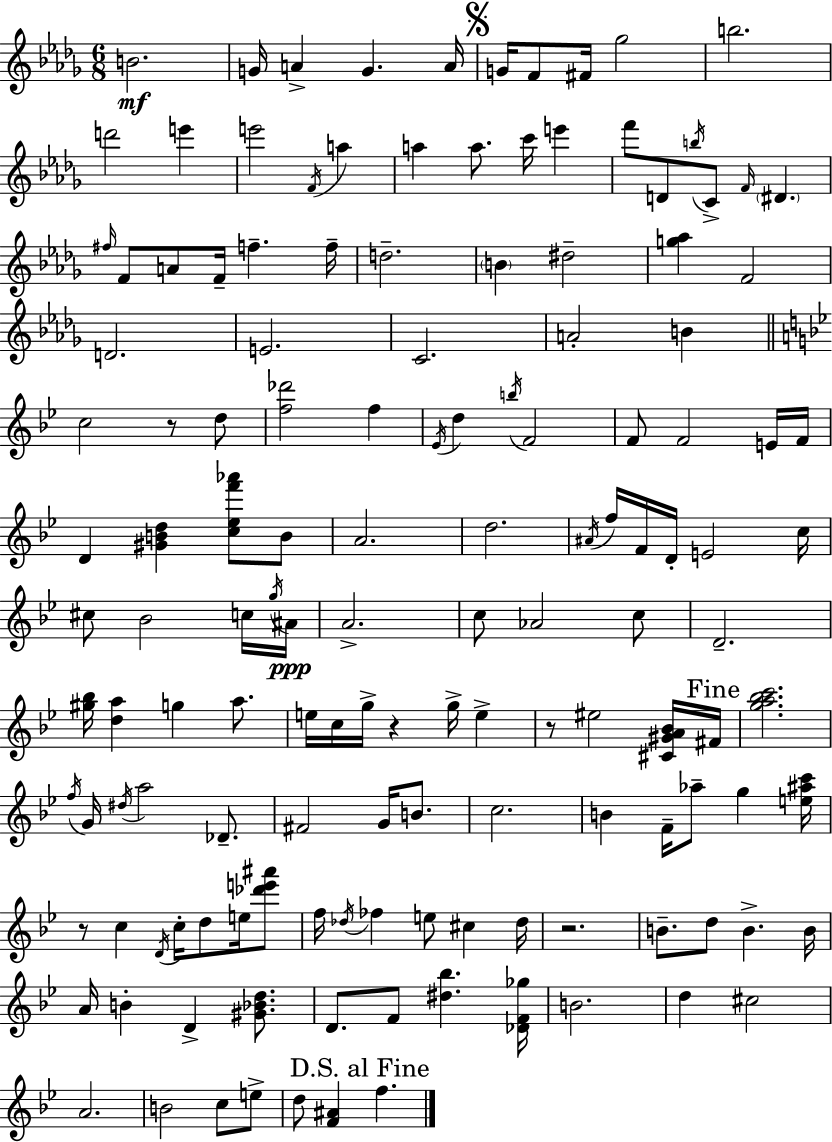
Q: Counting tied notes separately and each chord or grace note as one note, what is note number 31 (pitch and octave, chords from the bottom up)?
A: F5